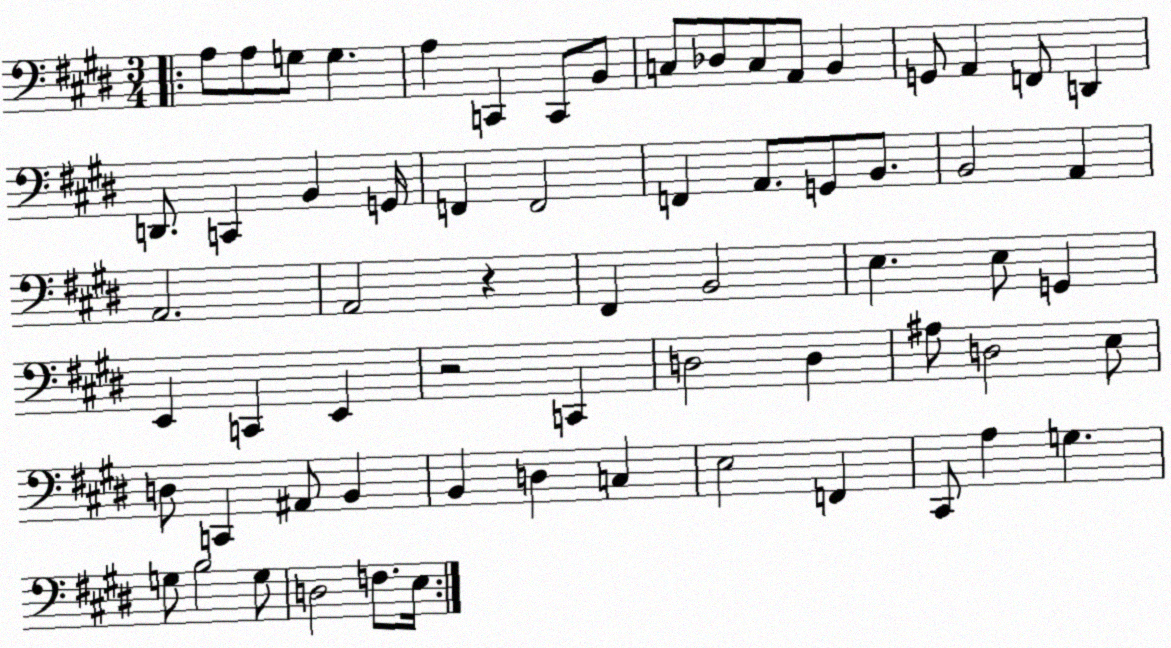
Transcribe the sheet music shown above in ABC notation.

X:1
T:
M:3/4
L:1/8
K:E clef=bass
|: A, A, =G, =G,3 | A,2 =C,,2 =C,, B,, | =C, _D, =C, A,, B,,2 | =G,, A,,2 =F,, =D,,2 |
=D,,3/2 =C,,2 B,,2 =G,,/2 | =F,,2 =F,,4 | =F,,2 A,,3/2 =G,, B,,3/2 | B,,4 A,,2 |
A,,6 | A,,4 z2 | F,,2 B,,4 | E,3 E, =G,,2 |
E,,2 =C,,2 E,,2 | z4 =C,,2 | =D,4 =D,2 | ^A, =D,4 E, |
=D, =C,,2 ^A,, B,,2 | B,,2 =D,2 =C,2 | E,4 =F,,2 | C,, A,2 =G,3 |
=G, B,4 =G, | =D,4 =F,3/2 E,/2 :|